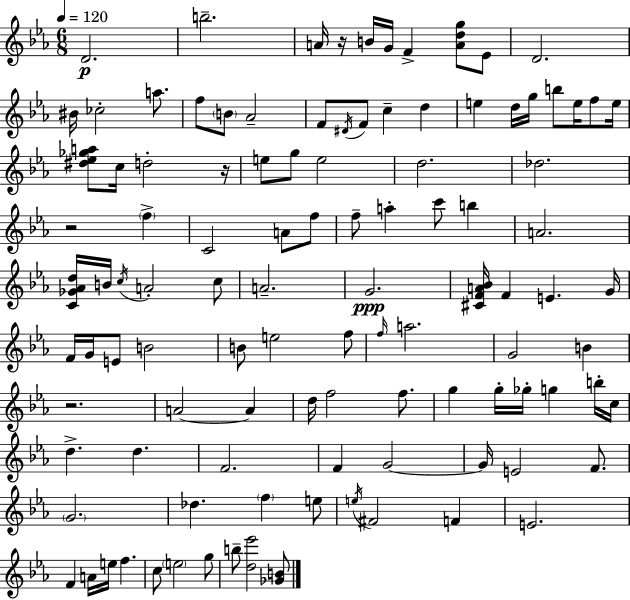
D4/h. B5/h. A4/s R/s B4/s G4/s F4/q [A4,D5,G5]/e Eb4/e D4/h. B#4/s Cb5/h A5/e. F5/e B4/e Ab4/h F4/e {D#4/s} F4/e C5/q D5/q E5/q D5/s G5/s B5/e E5/s F5/e E5/s [D#5,Eb5,Gb5,A5]/e C5/s D5/h R/s E5/e G5/e E5/h D5/h. Db5/h. R/h F5/q C4/h A4/e F5/e F5/e A5/q C6/e B5/q A4/h. [C4,Gb4,Ab4,D5]/s B4/s {C5/s} A4/h C5/e A4/h. G4/h. [C#4,F4,A4,Bb4]/s F4/q E4/q. G4/s F4/s G4/s E4/e B4/h B4/e E5/h F5/e {F5/s} A5/h. G4/h B4/q R/h. A4/h A4/q D5/s F5/h F5/e. G5/q G5/s Gb5/s G5/q B5/s C5/s D5/q. D5/q. F4/h. F4/q G4/h G4/s E4/h F4/e. G4/h. Db5/q. F5/q E5/e {E5/s} F#4/h F4/q E4/h. F4/q A4/s E5/s F5/q. C5/e E5/h G5/e B5/e [D5,Eb6]/h [Gb4,B4]/e